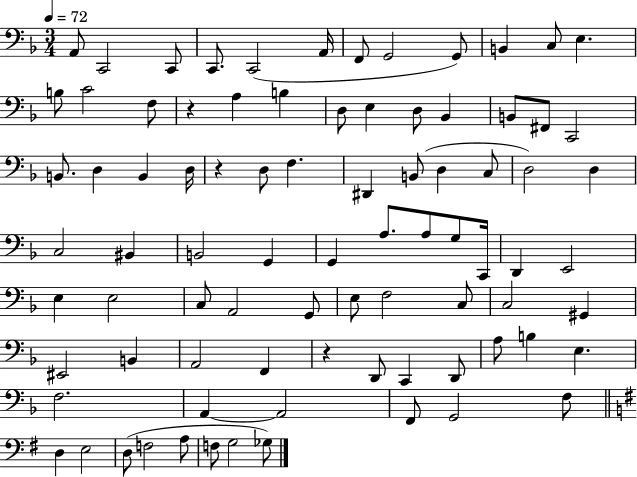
A2/e C2/h C2/e C2/e. C2/h A2/s F2/e G2/h G2/e B2/q C3/e E3/q. B3/e C4/h F3/e R/q A3/q B3/q D3/e E3/q D3/e Bb2/q B2/e F#2/e C2/h B2/e. D3/q B2/q D3/s R/q D3/e F3/q. D#2/q B2/e D3/q C3/e D3/h D3/q C3/h B#2/q B2/h G2/q G2/q A3/e. A3/e G3/e C2/s D2/q E2/h E3/q E3/h C3/e A2/h G2/e E3/e F3/h C3/e C3/h G#2/q E#2/h B2/q A2/h F2/q R/q D2/e C2/q D2/e A3/e B3/q E3/q. F3/h. A2/q A2/h F2/e G2/h F3/e D3/q E3/h D3/e F3/h A3/e F3/e G3/h Gb3/e